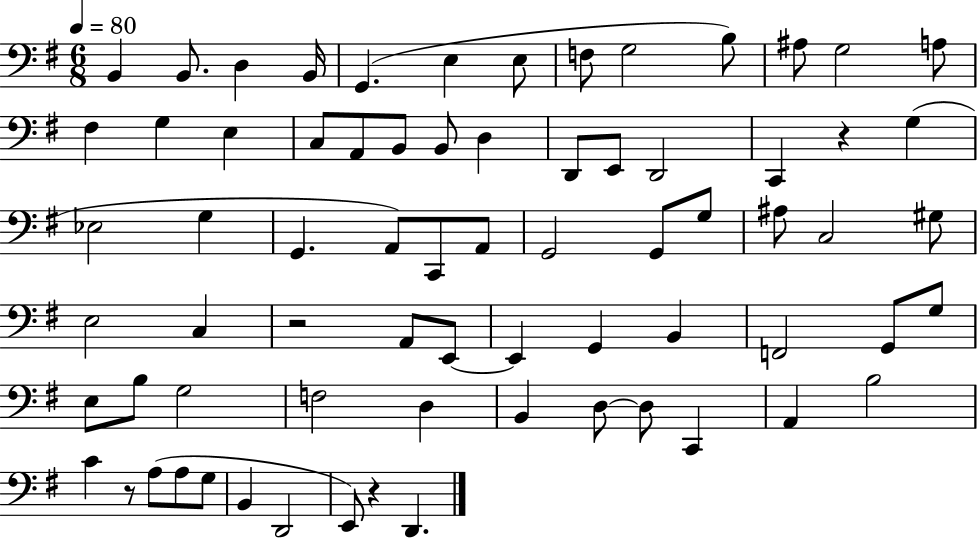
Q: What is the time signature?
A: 6/8